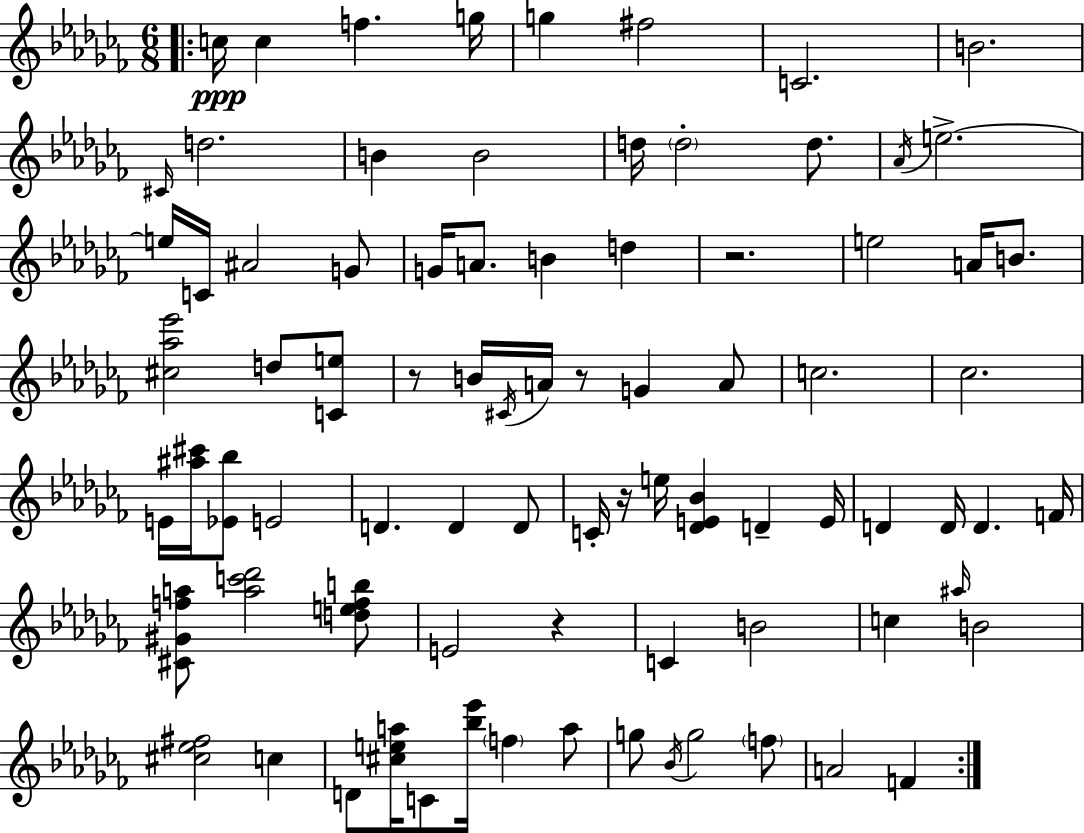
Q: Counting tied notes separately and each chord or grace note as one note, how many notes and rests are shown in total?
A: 82